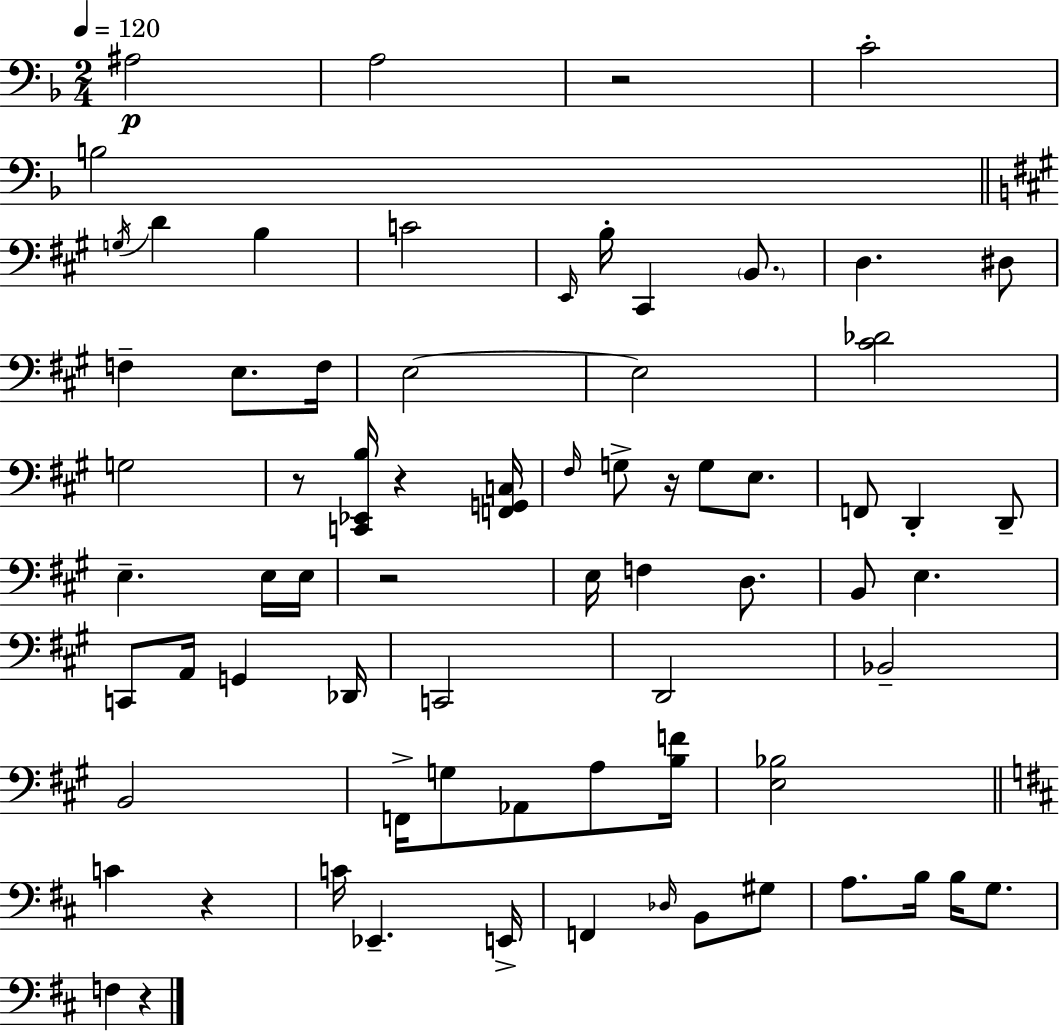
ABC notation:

X:1
T:
M:2/4
L:1/8
Q:1/4=120
K:Dm clef=bass
!p!^A,4 | A,4 | z4 | .C4 |
=B,4 ||
K:A clef=bass
{/=G,/2} D2 B,2 | =C4 | {E,,/2} .B,/2 C,,2 B,,3/2 | D,3 ^D, |
!tenuto!=F,2 E,3/2 =F,/2 | E,4- | E,4 | [C_D]4 |
=G,4 | z [=C,,_E,,B,]/2 z2 [=F,,=G,,=C,]/2 | {F,/2} !accent!=G, z/2 =G, E,3/2 | =F,, .D,,2 !tenuto!D,, |
!tenuto!E,3 E,/2 E,/2 | z4 | E,/2 =F,2 D,3/2 | B,, E,3 |
=C,, A,,/2 =G,,2 _D,,/2 | =C,,4 | D,,4 | !tenuto!_B,,4 |
B,,4 | !accent!=F,,/2 =G, _A,, =A, [B,=F]/2 | [E,_B,]4 ||
K:Bm clef=bass
=C2 z2 | =C/2 !tenuto!_E,,3 !accent!=E,,/2 | =F,,2 {_D,/2} B,, ^G, | A,3/2 B,/2 B,/2 G,3/2 |
=F,2 z2 |]